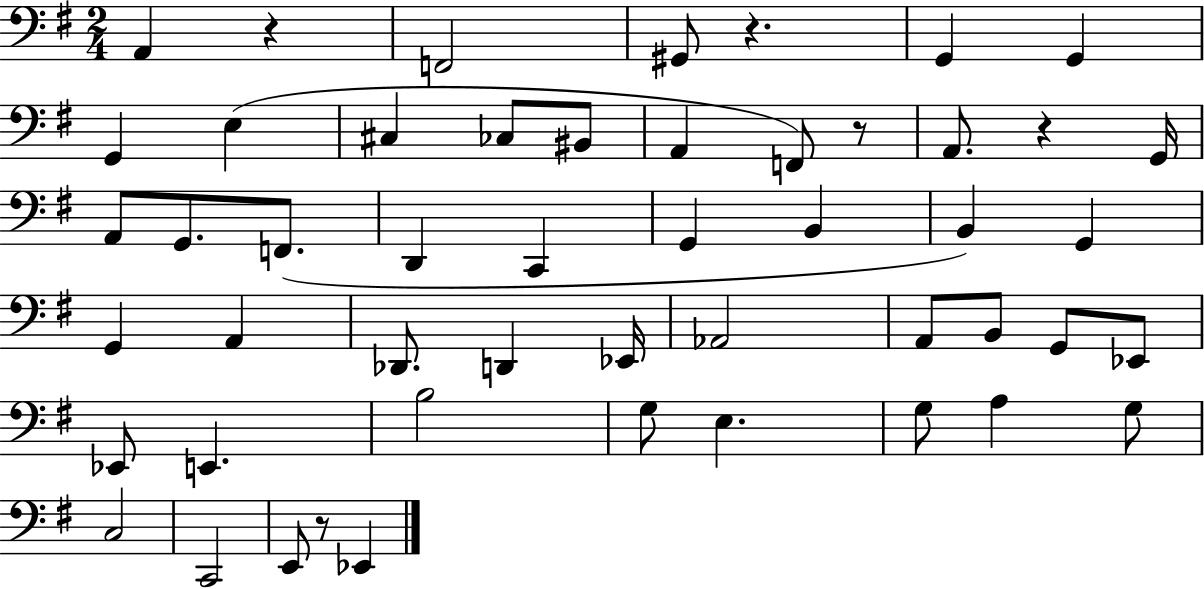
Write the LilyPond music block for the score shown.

{
  \clef bass
  \numericTimeSignature
  \time 2/4
  \key g \major
  a,4 r4 | f,2 | gis,8 r4. | g,4 g,4 | \break g,4 e4( | cis4 ces8 bis,8 | a,4 f,8) r8 | a,8. r4 g,16 | \break a,8 g,8. f,8.( | d,4 c,4 | g,4 b,4 | b,4) g,4 | \break g,4 a,4 | des,8. d,4 ees,16 | aes,2 | a,8 b,8 g,8 ees,8 | \break ees,8 e,4. | b2 | g8 e4. | g8 a4 g8 | \break c2 | c,2 | e,8 r8 ees,4 | \bar "|."
}